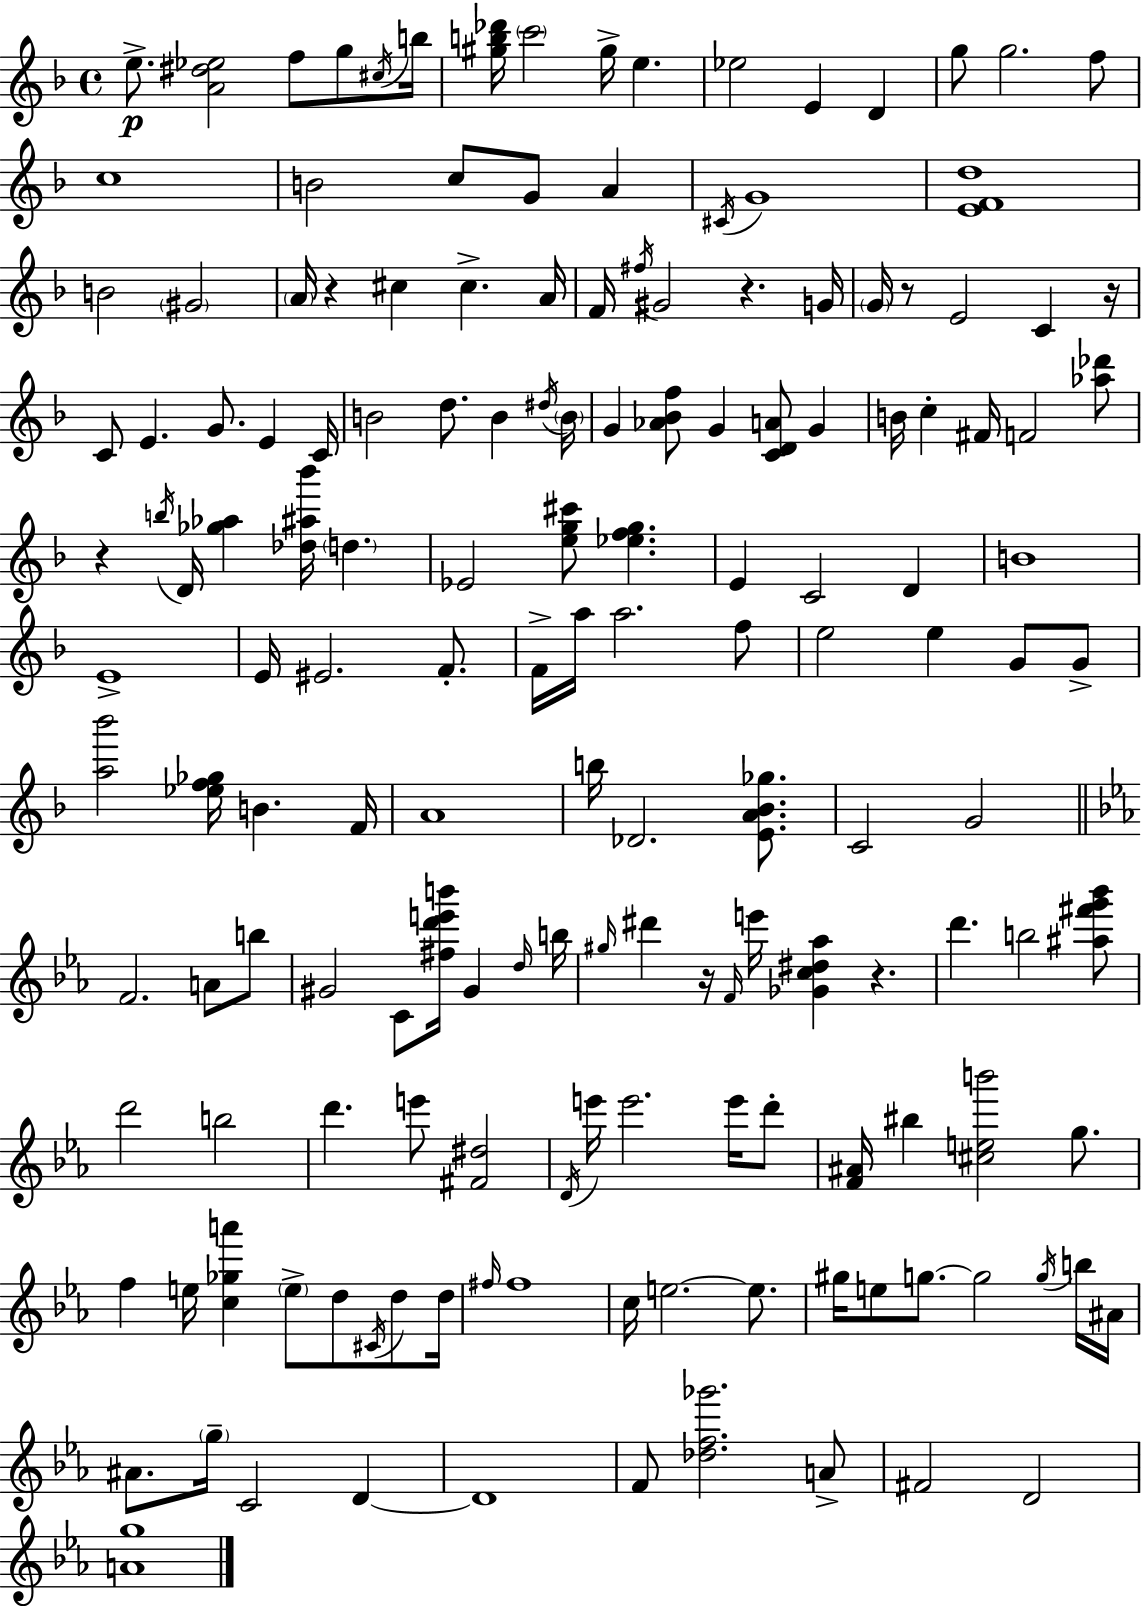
X:1
T:
M:C
L:1/8
K:F
!p!!accent!e3/2 [A^d_e]4 f g {/^c/2} =b/2 | [^g=b_d']/2 c'4 !accent!^g/2 e3 | _e4 =E2 D2 | g g6 f |
c8 | =B4 c G A2 | {/^C/2} G8 | [EFd]8 |
=B4 ^G4 | A/2 z2 ^c2 !accent!^c3 A/2 | F/2 {/^f/2} ^G4 z3 =G/2 | G/2 z E4 C2 z/2 |
C E3 G3/2 E2 C/2 | =B4 d3/2 =B2 {/^d/2} =B/2 | G2 [_ABf] G2 [CD=A] G2 | =B/2 .c2 ^F/2 =F4 [_a_d'] |
z2 {/=b/2} D/2 [_g_a]2 [_d^a_b']/2 =d3 | _E4 [=eg^c'] [_efg]3 | E2 C4 D2 | =B8 |
!accent!E8 | E/2 ^E6 .F3/2 | !accent!F/2 a/2 a6 f | e4 e2 G !accent!G |
[ab']4 [_ef_g]/2 =B3 F/2 | A8 | =b/2 _D6 [EA_B_g]3/2 | C4 G4 ||
K:Eb
F6 =A =b | ^G4 C [^fd'=e'=b']/2 ^G2 {d/2} =b/2 | {^g/2} ^d'2 z/2 {F/2} =e'/2 [_Gc^da]2 z3 | d'3 =b4 [^a^f'g'_b'] |
d'4 =b4 | d'3 =e' [^F^d]4 | {/D/2} =e'/2 =e'6 =e'/2 .d' | [F^A]/2 ^b2 [^c=e=b']4 g3/2 |
f2 =e/2 [c_g=a']2 !accent!=e d {/^C/2} d d/2 | {^f/2} ^f8 | c/2 =e6- =e3/2 | ^g/2 =e =g3/2- =g4 {/=g/2} =b/2 ^A/2 |
^A3/2 !tenuto!g/2 C4 D2- | D8 | F [_df_g']6 !accent!=A | ^F4 D4 |
[=Ag]8 |]